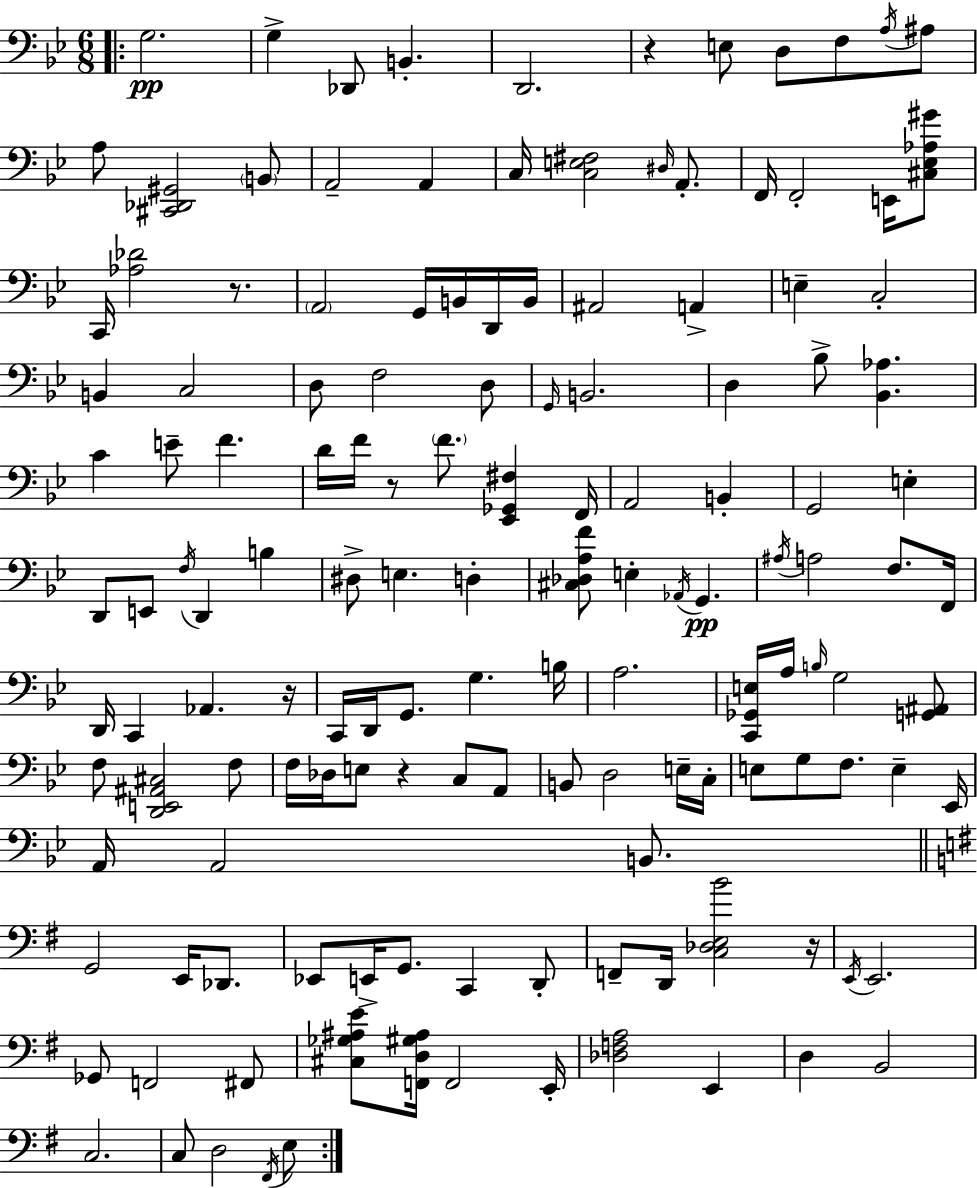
G3/h. G3/q Db2/e B2/q. D2/h. R/q E3/e D3/e F3/e {A3/s} A#3/e A3/e [C#2,Db2,G#2]/h B2/e A2/h A2/q C3/s [C3,E3,F#3]/h {D#3/s} A2/e. F2/s F2/h E2/s [C#3,Eb3,Ab3,G#4]/e C2/s [Ab3,Db4]/h R/e. A2/h G2/s B2/s D2/s B2/s A#2/h A2/q E3/q C3/h B2/q C3/h D3/e F3/h D3/e {G2/s} B2/h. D3/q Bb3/e [Bb2,Ab3]/q. C4/q E4/e F4/q. D4/s F4/s R/e F4/e. [Eb2,Gb2,F#3]/q F2/s A2/h B2/q G2/h E3/q D2/e E2/e {F3/s} D2/q B3/q D#3/e E3/q. D3/q [C#3,Db3,A3,F4]/e E3/q {Ab2/s} G2/q. {A#3/s} A3/h F3/e. F2/s D2/s C2/q Ab2/q. R/s C2/s D2/s G2/e. G3/q. B3/s A3/h. [C2,Gb2,E3]/s A3/s {B3/s} G3/h [G2,A#2]/e F3/e [D2,E2,A#2,C#3]/h F3/e F3/s Db3/s E3/e R/q C3/e A2/e B2/e D3/h E3/s C3/s E3/e G3/e F3/e. E3/q Eb2/s A2/s A2/h B2/e. G2/h E2/s Db2/e. Eb2/e E2/s G2/e. C2/q D2/e F2/e D2/s [C3,Db3,E3,B4]/h R/s {E2/s} E2/h. Gb2/e F2/h F#2/e [C#3,Gb3,A#3,E4]/e [F2,D3,G#3,A#3]/s F2/h E2/s [Db3,F3,A3]/h E2/q D3/q B2/h C3/h. C3/e D3/h {F#2/s} E3/e